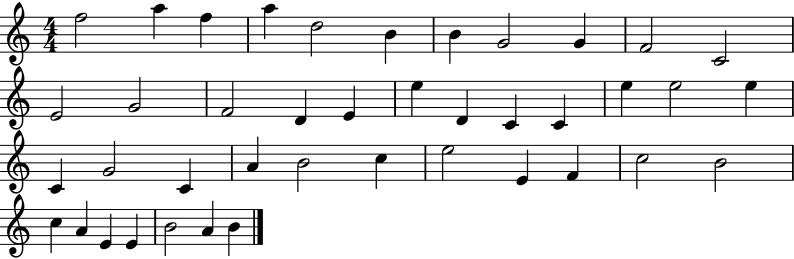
{
  \clef treble
  \numericTimeSignature
  \time 4/4
  \key c \major
  f''2 a''4 f''4 | a''4 d''2 b'4 | b'4 g'2 g'4 | f'2 c'2 | \break e'2 g'2 | f'2 d'4 e'4 | e''4 d'4 c'4 c'4 | e''4 e''2 e''4 | \break c'4 g'2 c'4 | a'4 b'2 c''4 | e''2 e'4 f'4 | c''2 b'2 | \break c''4 a'4 e'4 e'4 | b'2 a'4 b'4 | \bar "|."
}